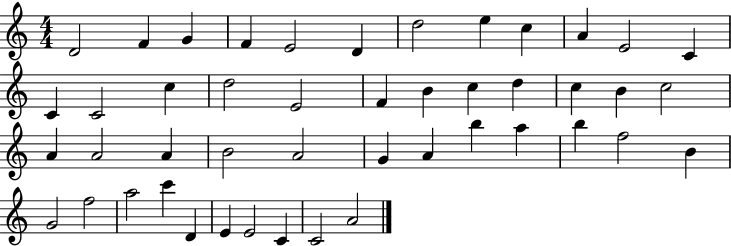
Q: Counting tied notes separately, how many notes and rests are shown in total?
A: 46